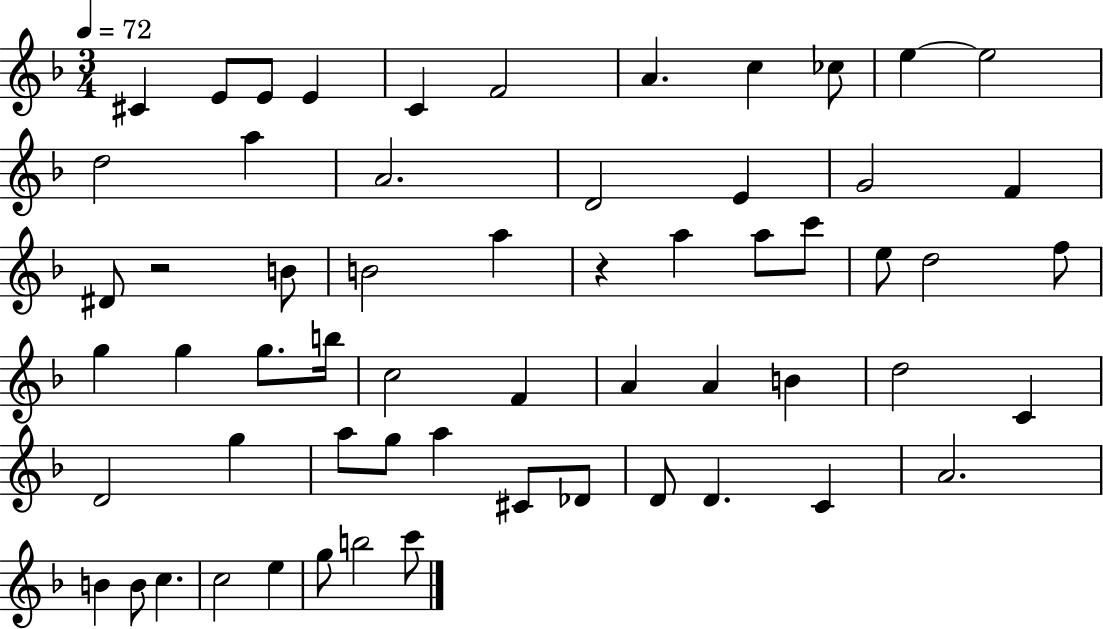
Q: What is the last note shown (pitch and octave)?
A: C6